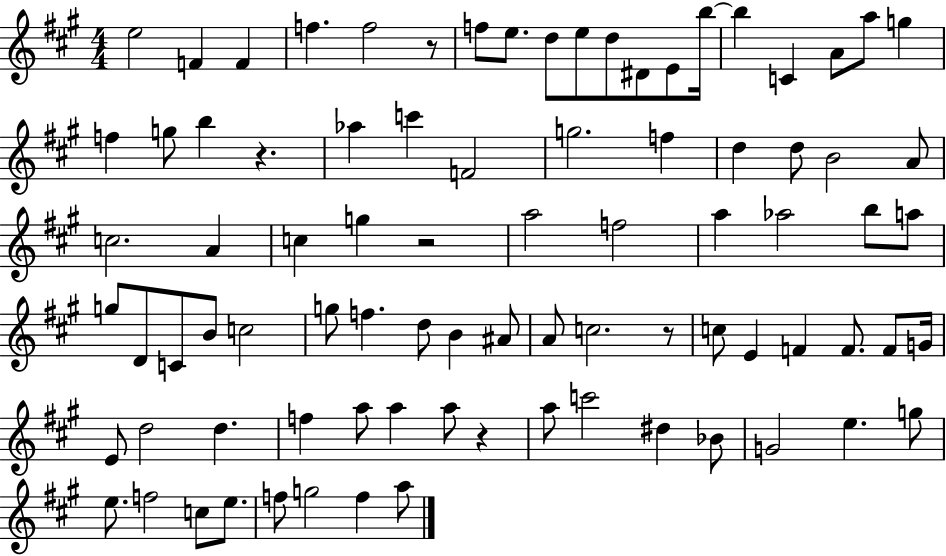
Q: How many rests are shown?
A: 5